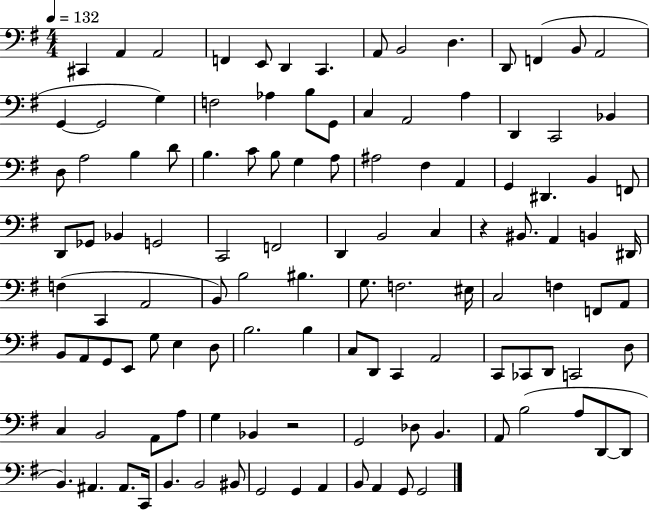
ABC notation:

X:1
T:
M:4/4
L:1/8
Q:1/4=132
K:G clef=bass
^C,,2 A,,2 A,,4 | =F,,2 E,, D,,2 C,,3 | A,, B,,4 D,3 | D,, (=F,,2 B,, A,,4 |
G,,2- G,,4 G,2) | =F,4 _A,2 B, G,, | C,2 A,,4 A,2 | D,,2 C,,4 _B,,2 |
D, A,4 B,2 D | B,3 C B, G,2 A, | ^A,4 F,2 =A,,2 | G,,2 ^D,,3 B,,2 =F,, |
D,, _G,, _B,,2 =G,,4 | C,,4 =F,,4 | D,,2 B,,4 C,2 | z2 ^B,,3/2 A,,2 =B,,2 ^D,,/2 |
(=F,2 C,,2 A,,4 | B,,) B,4 ^B,3 | G,3/2 =F,6 ^E,/2 | C,4 =F,2 =F,, A,, |
B,, A,, G,, E,, G, E,2 D, | B,6 B,2 | C, D,, C,,2 A,,4 | C,, _C,, D,, =C,,4 D, |
C,2 B,,4 A,, A, | G,2 _B,,2 z4 | G,,4 _D, B,,3 | A,, (B,4 A, D,,- D,, |
B,,3) ^A,,3 ^A,,3/2 C,,/2 | B,,3 B,,4 ^B,, | G,,4 G,,2 A,,2 | B,, A,,2 G,, G,,4 |]